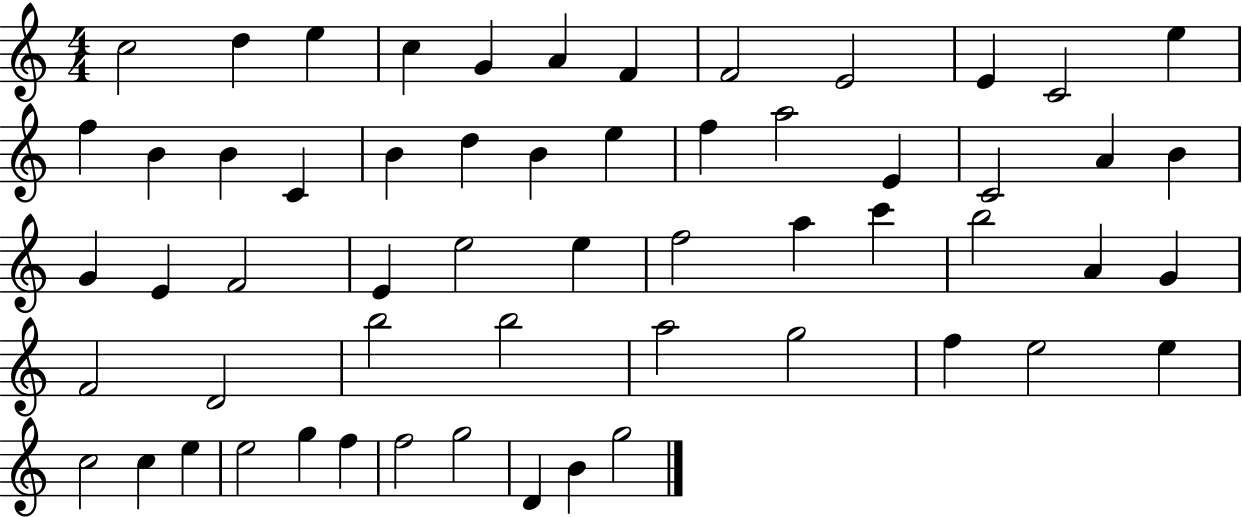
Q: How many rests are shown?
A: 0